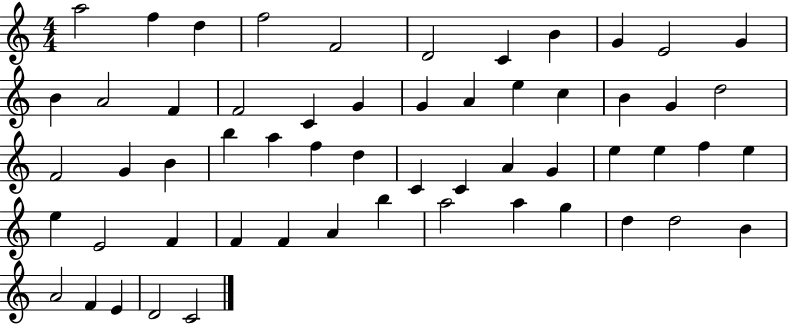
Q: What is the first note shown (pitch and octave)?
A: A5